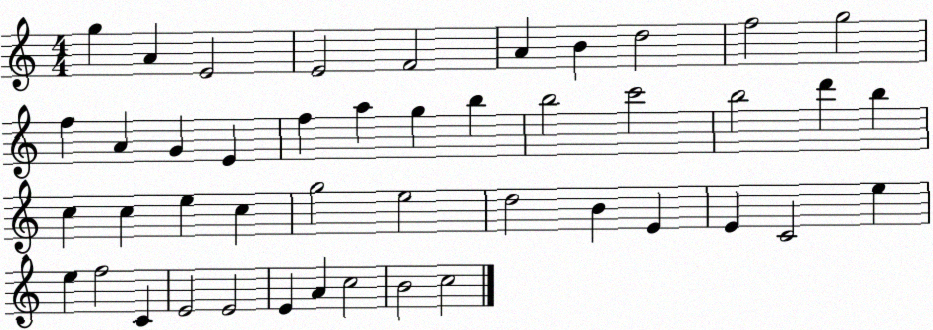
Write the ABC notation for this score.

X:1
T:
M:4/4
L:1/8
K:C
g2 A2 E4 | E4 F4 | A2 B2 d4 | f4 g4 |
f2 A2 G2 E2 | f2 a2 g2 b2 | b4 c'4 | b4 d'2 b2 |
c2 c2 e2 c2 | g4 e4 | d4 B2 E2 | E2 C4 e2 |
e2 f4 C2 | E4 E4 | E2 A2 c4 | B4 c4 |]